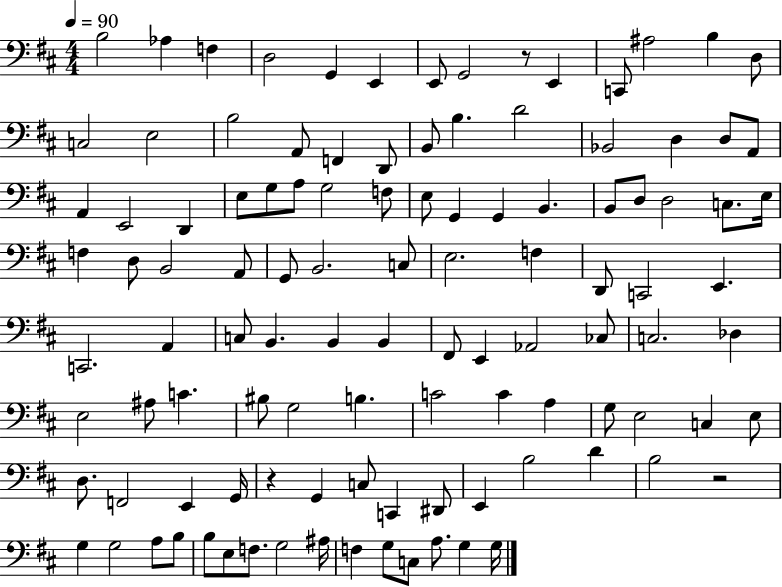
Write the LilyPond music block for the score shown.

{
  \clef bass
  \numericTimeSignature
  \time 4/4
  \key d \major
  \tempo 4 = 90
  b2 aes4 f4 | d2 g,4 e,4 | e,8 g,2 r8 e,4 | c,8 ais2 b4 d8 | \break c2 e2 | b2 a,8 f,4 d,8 | b,8 b4. d'2 | bes,2 d4 d8 a,8 | \break a,4 e,2 d,4 | e8 g8 a8 g2 f8 | e8 g,4 g,4 b,4. | b,8 d8 d2 c8. e16 | \break f4 d8 b,2 a,8 | g,8 b,2. c8 | e2. f4 | d,8 c,2 e,4. | \break c,2. a,4 | c8 b,4. b,4 b,4 | fis,8 e,4 aes,2 ces8 | c2. des4 | \break e2 ais8 c'4. | bis8 g2 b4. | c'2 c'4 a4 | g8 e2 c4 e8 | \break d8. f,2 e,4 g,16 | r4 g,4 c8 c,4 dis,8 | e,4 b2 d'4 | b2 r2 | \break g4 g2 a8 b8 | b8 e8 f8. g2 ais16 | f4 g8 c8 a8. g4 g16 | \bar "|."
}